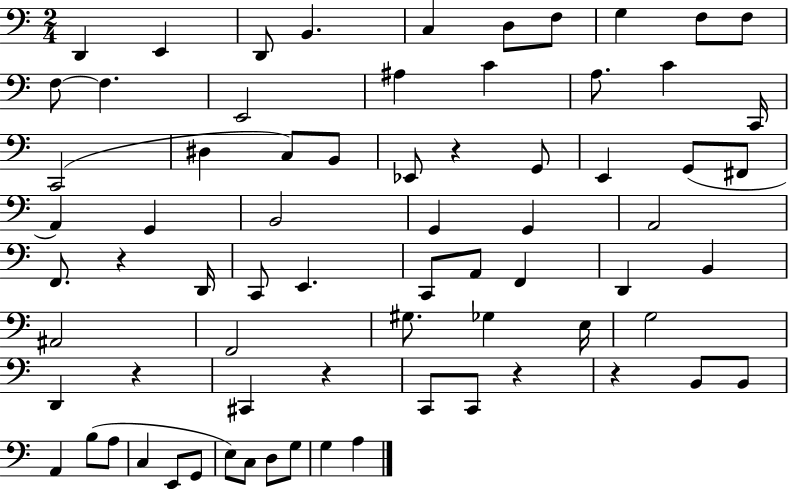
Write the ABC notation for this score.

X:1
T:
M:2/4
L:1/8
K:C clef=bass
D,,2 E,,2 | D,, B,,3 | C,2 D, F, | G,2 F, F, |
F,- F,3 | E,,4 | ^A,2 C2 | A,3/2 C2 C,,/2 |
(C,,4 | ^D,2 C,) B,, | _E,, z2 G,, | E,,2 (G,, ^F,, |
A,,2) G,,2 | B,,4 | G,,2 G,,2 | A,,4 |
F,,3/2 z2 D,,/2 | C,, E,,3 | C,, A,, F,,2 | D,,2 B,,2 |
^A,,4 | F,,4 | ^G,3/2 _G,2 E,/2 | G,4 |
D,,2 z2 | ^C,,2 z2 | C,, C,, z2 | z2 B,, B,, |
A,,2 (B, A, | C,2 E,, G,, | E,) C, D, G, | G,2 A,2 |]